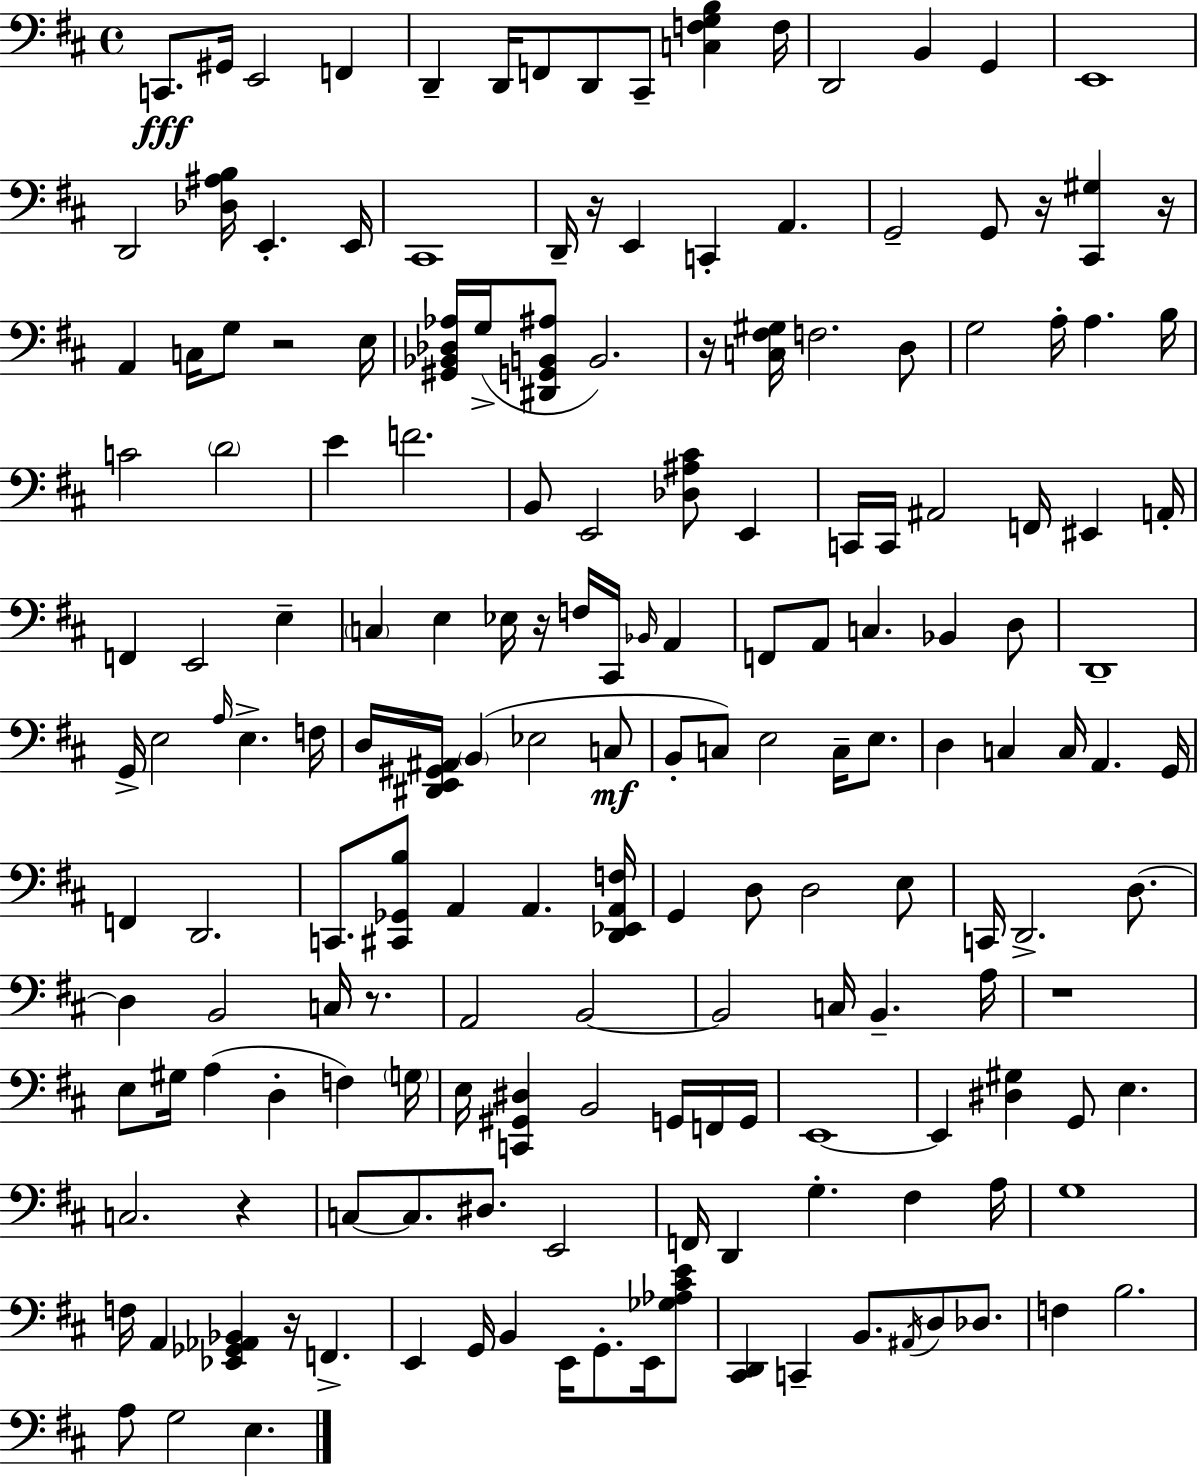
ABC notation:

X:1
T:
M:C
L:1/8
K:D clef=bass
!fff!=C,,3/2 ^G,,/2 E,,4 =F,,2 | !tenuto!D,,2 D,,/2 =F,, D,, !tenuto!C,, [=C,=F,G,B,]2 =F,/2 | D,,4 B,,2 G,,2 | E,,8 |
D,,4 [_D,^A,B,]/2 .E,,3 E,,/2 | C,,8 | !tenuto!D,,/2 z/2 E,,2 .=C,,2 A,,3 | !tenuto!G,,4 G,, z/2 [C,,^G,]2 z/2 |
A,,2 =C,/2 G, z4 E,/2 | [^G,,_B,,_D,_A,]/2 (!accent!=G,/2 [^D,,=G,,=B,,^A,] =B,,6) | z/2 [=C,F,^G,]/2 =F,6 D, | G,4 .A,/2 A,3 B,/2 |
=C4 D4 | E2 =F6 | B,, E,,4 [_D,^A,C] E,,2 | =C,,/2 =C,,/2 ^A,,4 =F,,/2 ^E,,2 .=A,,/2 |
=F,,2 E,,4 !tenuto!E,2 | =C,2 E,2 _E,/2 z/2 =F,/2 ^C,,/2 {_B,,/2} A,,2 | =F,, A,, =C,3 _B,,2 D, | !tenuto!D,,8 |
!accent!G,,/2 E,4 {A,/2} !accent!E,3 =F,/2 | D,/2 [^D,,E,,^G,,^A,,]/2 (B,,2 _E,4 !mf!=C, | .B,, =C,) E,4 !tenuto!=C,/2 E,3/2 | D,2 =C,2 =C,/2 A,,3 G,,/2 |
=F,,2 D,,6 | =C,,3/2 [^C,,_G,,B,] A,,2 A,,3 [D,,_E,,A,,=F,]/2 | G,,2 D, D,4 E, | =C,,/2 !accent!D,,6 D,3/2- |
D,2 B,,4 =C,/2 z3/2 | A,,4 B,,4- | B,,4 =C,/2 !tenuto!B,,3 A,/2 | z8 |
E, ^G,/2 (A,2 .D,2 =F,2) =G,/2 | E,/2 [=C,,^G,,^D,]2 B,,4 =G,,/2 =F,,/2 =G,,/2 | E,,8- | E,,2 [^D,^G,]2 =G,, E,3 |
=C,6 z2 | =C,- =C,3/2 ^D,3/2 E,,4 | =F,,/2 D,,2 .G,3 ^F,2 A,/2 | G,8 |
=F,/2 A,,2 [_E,,_G,,_A,,_B,,]2 z/2 !accent!=F,,3 | E,,2 G,,/2 B,,2 E,,/2 .G,,3/2 E,,/2 [_G,_A,CE] | [C,,D,,]2 !tenuto!=C,,2 B,,3/2 {/^A,,/2} D, _D,3/2 | =F,2 B,6 |
A, G,4 E,3 |]